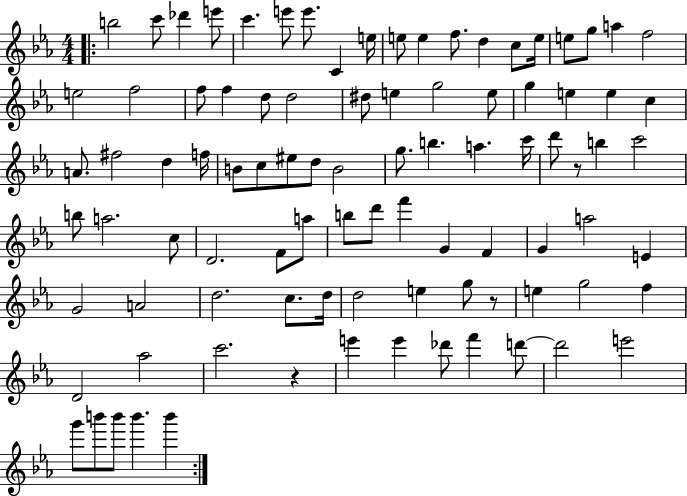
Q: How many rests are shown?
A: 3